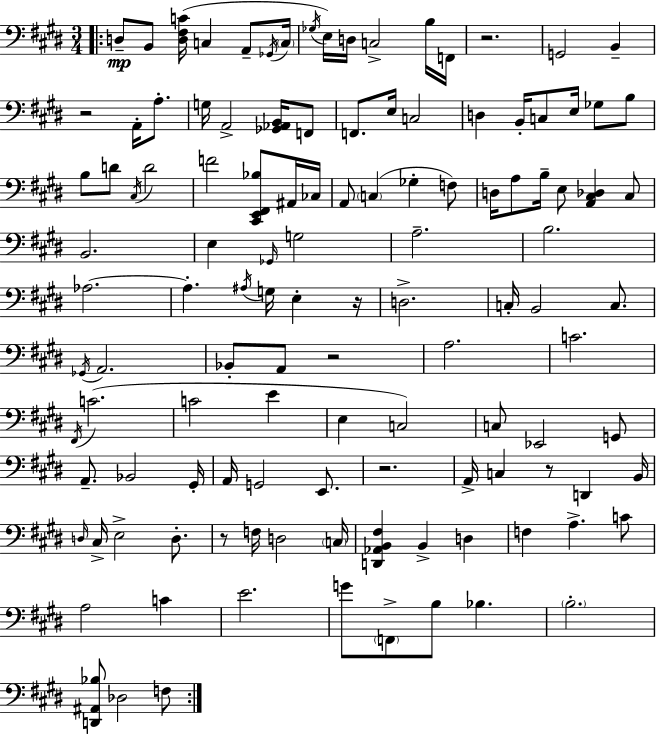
X:1
T:
M:3/4
L:1/8
K:E clef=bass
|: !mp!!tenuto!=D, B,, ([=D,F,=C]/2 =C,2 !tenuto!A,, {/_G,,/2} =C,/2 | {/_G,/2} E,/2) =D,/2 !accent!=C,4 B,/2 =F,,/2 | z6 | =G,,4 !tenuto!B,,2 |
z4 .A,,/2 .A,3/2 | =G,/2 !accent!A,,4 [_G,,_A,,B,,]/2 =F,, | =F,,3/2 E,/2 =C,4 | =D,2 .B,,/2 =C, E,/2 _G, B, |
B, =D {/C,/2} =D4 | =F4 [C,,E,,^F,,_B,] ^A,,/2 _C,/2 | A,, (=C,2 ._G,2 =F,) | =D,/2 A, !tenuto!B,/2 E, [A,,C,_D,]2 C, |
B,,6 | E,2 {_G,,/2} =G,4 | !tenuto!A,6 | B,6 |
_A,6- | ._A,3 {/^A,/2} =G,/2 .E,2 z/2 | !accent!=D,6 | .=C,/2 B,,4 =C,3/2 |
{/_G,,/2} A,,6 | ._B,, A,, z4 | A,6 | =C6 |
{/F,,/2} (=C6 | =C4 E2 | E,2 =C,4) | =C, _E,,4 =G,, |
!tenuto!A,,3/2 _B,,4 .G,,/2 | A,,/2 =G,,4 E,,3/2 | z6 | !accent!A,,/2 =C,2 z =D,,2 B,,/2 |
{=D,/2} !accent!C,/2 !accent!E,4 .=D,3/2 | z =F,/2 =D,4 =C,/2 | [=D,,_A,,B,,F,]2 !accent!B,,2 =D,2 | =F,2 !accent!A,3 =C |
A,4 =C2 | E6 | =G !accent!=F,, B, _B,3 | .B,6 |
[=D,,^A,,_B,] _D,4 =F, :|